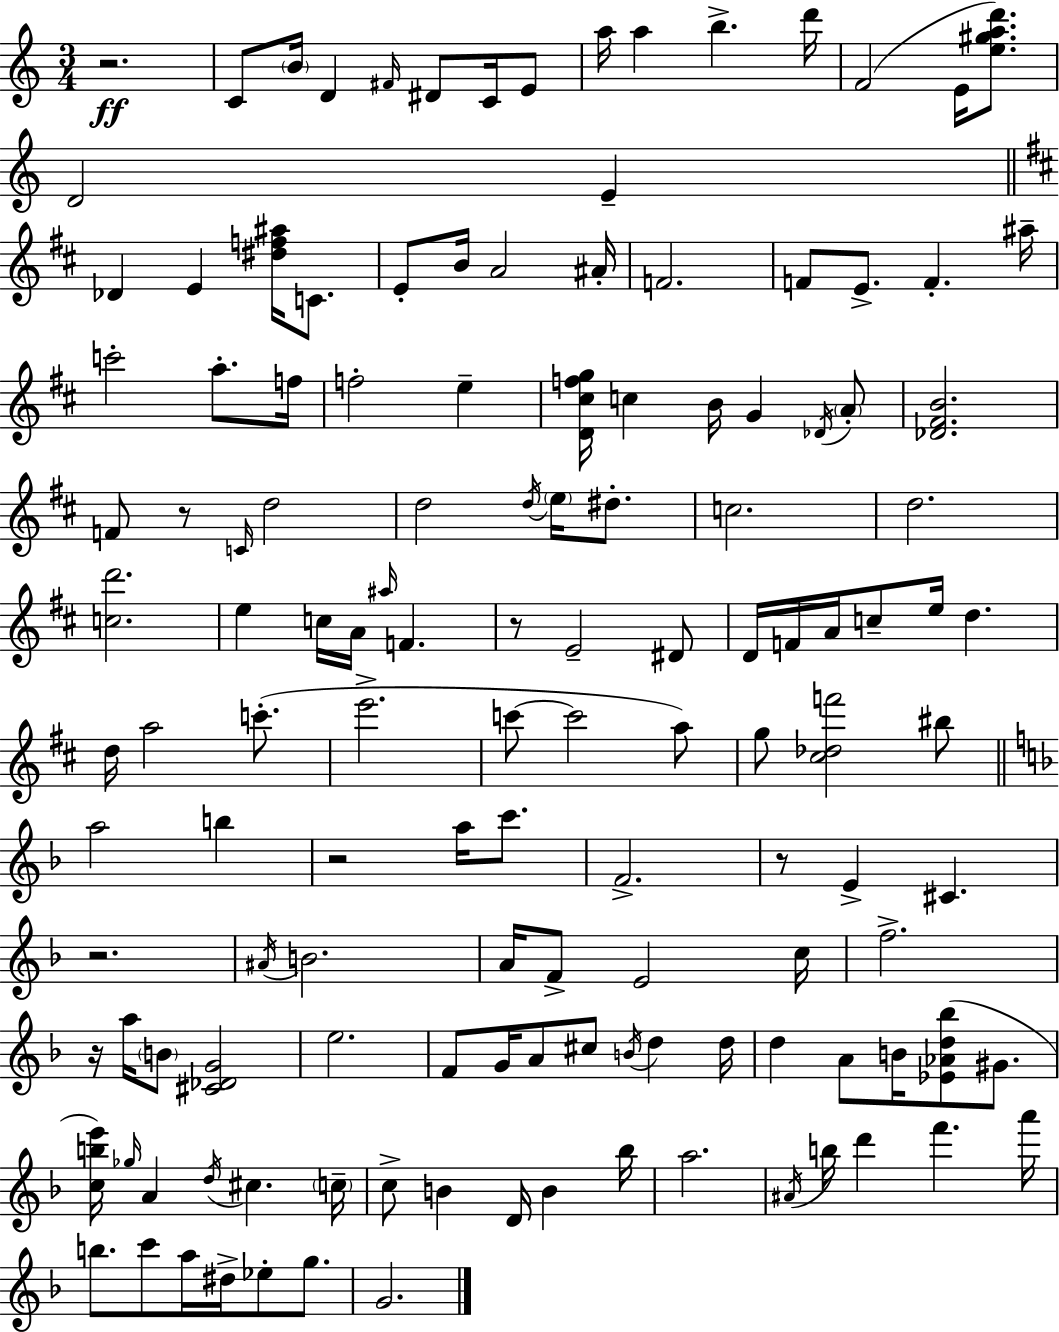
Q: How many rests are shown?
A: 7